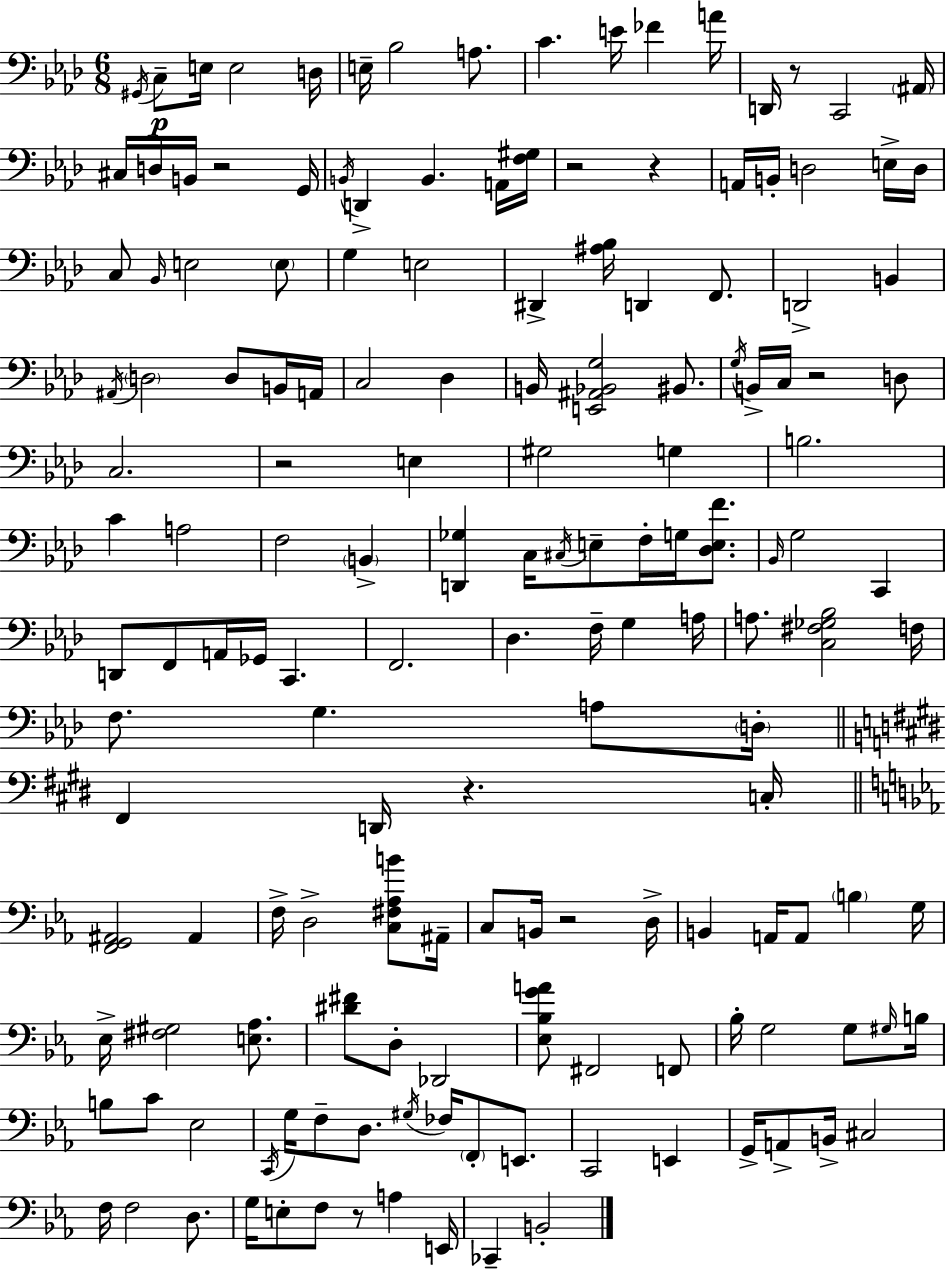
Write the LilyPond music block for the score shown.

{
  \clef bass
  \numericTimeSignature
  \time 6/8
  \key f \minor
  \acciaccatura { gis,16 }\p c8-- e16 e2 d16 | e16-- bes2 a8. | c'4. e'16 fes'4 a'16 | d,16 r8 c,2 \parenthesize ais,16 | \break cis16 d16 b,16 r2 g,16 | \acciaccatura { b,16 } d,4-> b,4. a,16 <f gis>16 | r2 r4 | a,16 b,16-. d2 e16-> d16 | \break c8 \grace { bes,16 } e2 \parenthesize e8 | g4 e2 | dis,4-> <ais bes>16 d,4 f,8. | d,2-> b,4 | \break \acciaccatura { ais,16 } \parenthesize d2 d8 b,16 a,16 | c2 des4 | b,16 <e, ais, bes, g>2 bis,8. | \acciaccatura { g16 } b,16-> c16 r2 d8 | \break c2. | r2 e4 | gis2 g4 | b2. | \break c'4 a2 | f2 \parenthesize b,4-> | <d, ges>4 c16 \acciaccatura { cis16 } e8-- f16-. g16 <des e f'>8. | \grace { bes,16 } g2 c,4 | \break d,8 f,8 a,16 ges,16 c,4. | f,2. | des4. f16-- g4 a16 | a8. <c fis ges bes>2 f16 | \break f8. g4. a8 \parenthesize d16-. | \bar "||" \break \key e \major fis,4 d,16 r4. c16-. | \bar "||" \break \key ees \major <f, g, ais,>2 ais,4 | f16-> d2-> <c fis aes b'>8 ais,16-- | c8 b,16 r2 d16-> | b,4 a,16 a,8 \parenthesize b4 g16 | \break ees16-> <fis gis>2 <e aes>8. | <dis' fis'>8 d8-. des,2 | <ees bes g' a'>8 fis,2 f,8 | bes16-. g2 g8 \grace { gis16 } b16 | \break b8 c'8 ees2 | \acciaccatura { c,16 } g16 f8-- d8. \acciaccatura { gis16 } fes16 \parenthesize f,8-. e,8. | c,2 e,4 | g,16-> a,8-> b,16-> cis2 | \break f16 f2 d8. | g16 e8-. f8 r8 a4 e,16 | ces,4-- b,2-. | \bar "|."
}